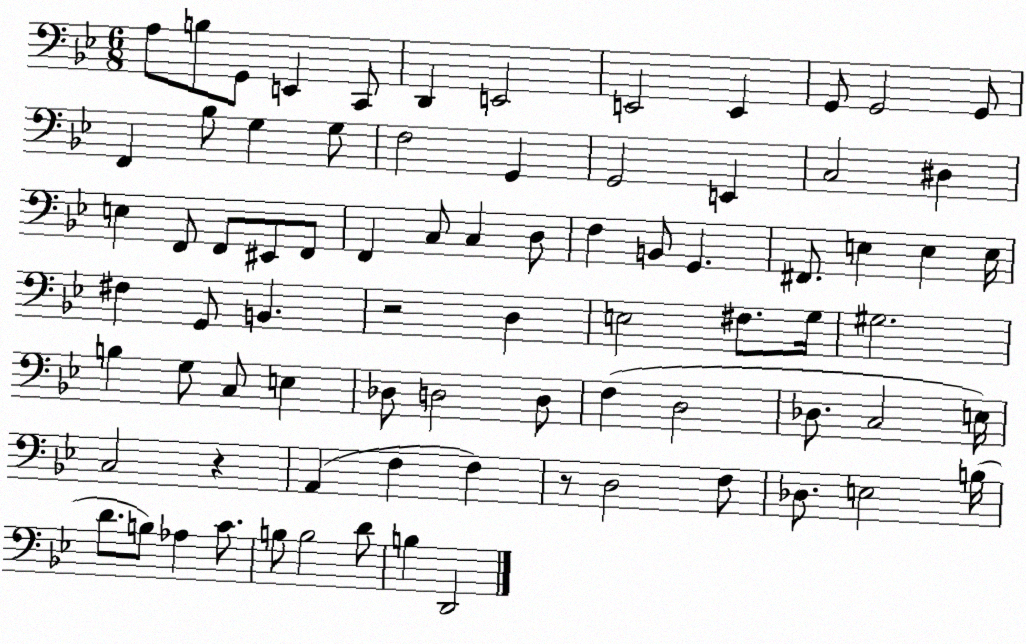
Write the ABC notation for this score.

X:1
T:
M:6/8
L:1/8
K:Bb clef=bass
A, =B, G,, =E,,2 C,, | D,,2 =E,,4 | =E,,4 =E,,2 | G,, G,,4 G,, |
F,,2 B, G,2 G, | F,4 G,,2 | G,,4 =E,,2 | C,4 ^D,2 |
=E,2 F,, F,, ^E,, F,, | F,,2 C, C,2 D, | F,2 =B,, G,,3 | ^F,,3/2 =E,2 =E,2 =E,/2 |
^F,2 G,, =B,,3 | z4 D,2 | =E,4 ^F,3/2 G,/2 | ^G,6 |
=B,2 G, C, =E,2 | _D, =D,4 =D, | (F,2 D,4 | _D,3/2 C,4 =E,/2) |
C,4 z2 | (A,,2 F,2 F,2) | z D,4 F, | _D,3/2 =E,4 (=B,/2 |
D3/2 =B,) _A,2 C3/2 | =B, =B,4 D | =B,2 D,,4 |]